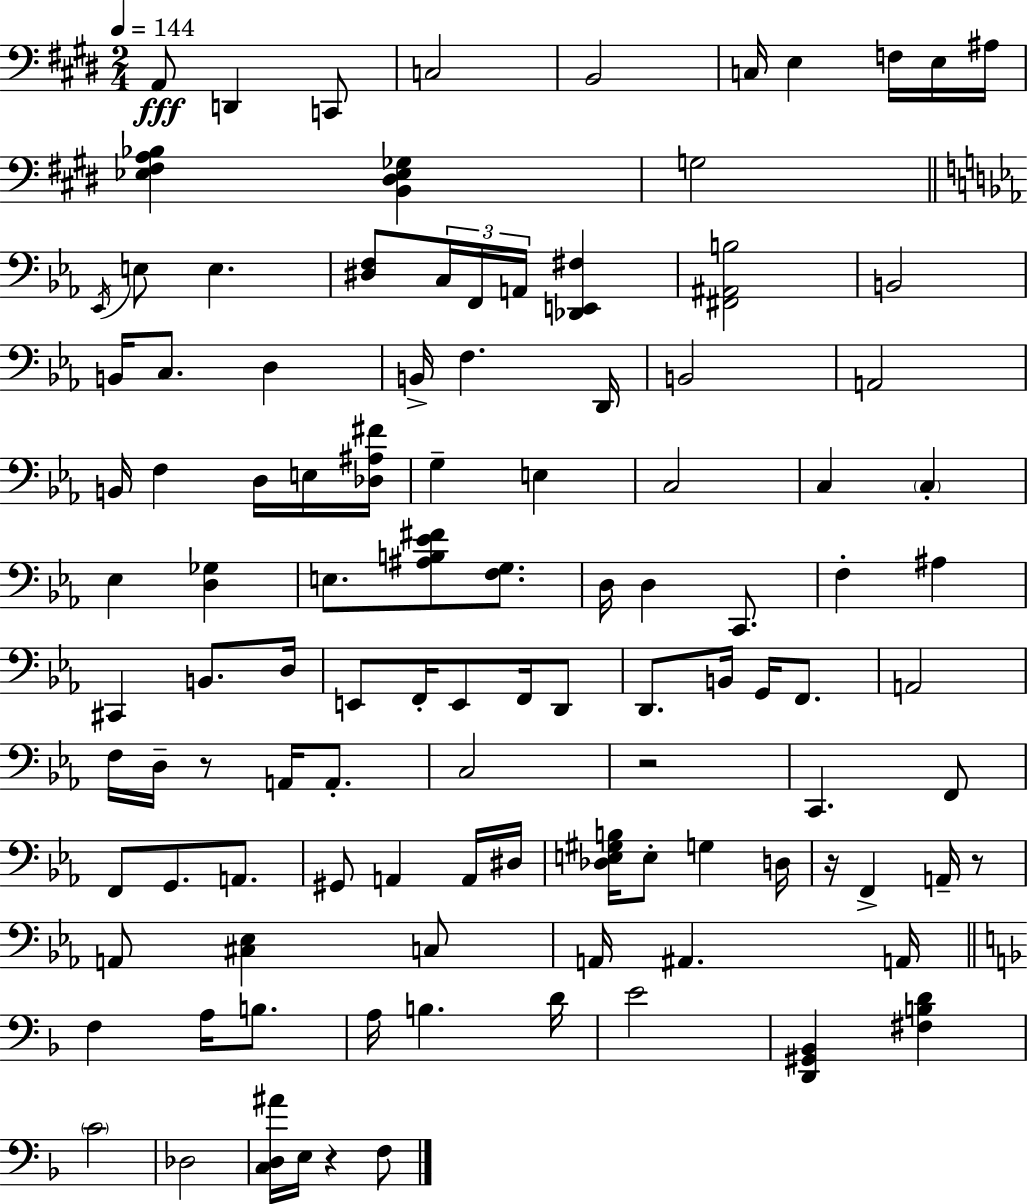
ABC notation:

X:1
T:
M:2/4
L:1/8
Q:1/4=144
K:E clef=bass
!fff!A,, =D,,2 =C,, | =C,4 | B,,4 | =C,/2 E,2 =F,/2 E,/2 ^A,/2 |
[_E,F,A,_B,]2 [=B,,D,_E,_G,]2 | =G,4 ||
K:Eb clef=bass
{/E,,/2} =E, =E,3 | [^D,F,] (3C,/2 F,,/2 =A,,/2 [_D,,=E,,^F,]2 | [^F,,^A,,=B,]4 | =B,,4 |
=B,,/2 C,3/2 D,2 | !accent!=B,,/2 F,3 D,,/2 | =B,,4 | =A,,4 |
=B,,/2 F,2 D,/2 =E,/2 [_D,^A,^F]/2 | !tenuto!G,2 =E,2 | C,4 | C,2 .C,2 |
E,2 [D,_G,]2 | =E,3/2 [^A,=B,_E^F] [=F,G,]3/2 | D,/2 D,2 C,,3/2 | .F,2 ^A,2 |
^C,,2 =B,,3/2 D,/2 | =E,, .F,,/2 =E,, F,,/2 D,, | D,,3/2 =B,,/2 G,,/2 F,,3/2 | =A,,4 |
F,/2 !tenuto!D,/2 z =A,,/2 .=A,,3/2 | C,4 | z4 | C,,3 F,, |
F,, G,,3/2 =A,,3/2 | ^G,, =A,,2 =A,,/2 ^D,/2 | [_D,=E,^G,=B,]/2 .=E, =G,2 =D,/2 | z/2 !accent!F,,2 !tenuto!=A,,/2 z |
=A,, [^C,E,]2 =C, | =A,,/2 ^A,,3 =A,,/2 ||
K:Dm clef=bass
F,2 A,/2 =B,3/2 | A,/2 =B,3 D/2 | E4 | [D,,^G,,B,,]2 [^F,=B,D]2 |
C4 | _D,4 | [C,D,^A]/2 E,/2 z2 F, |]